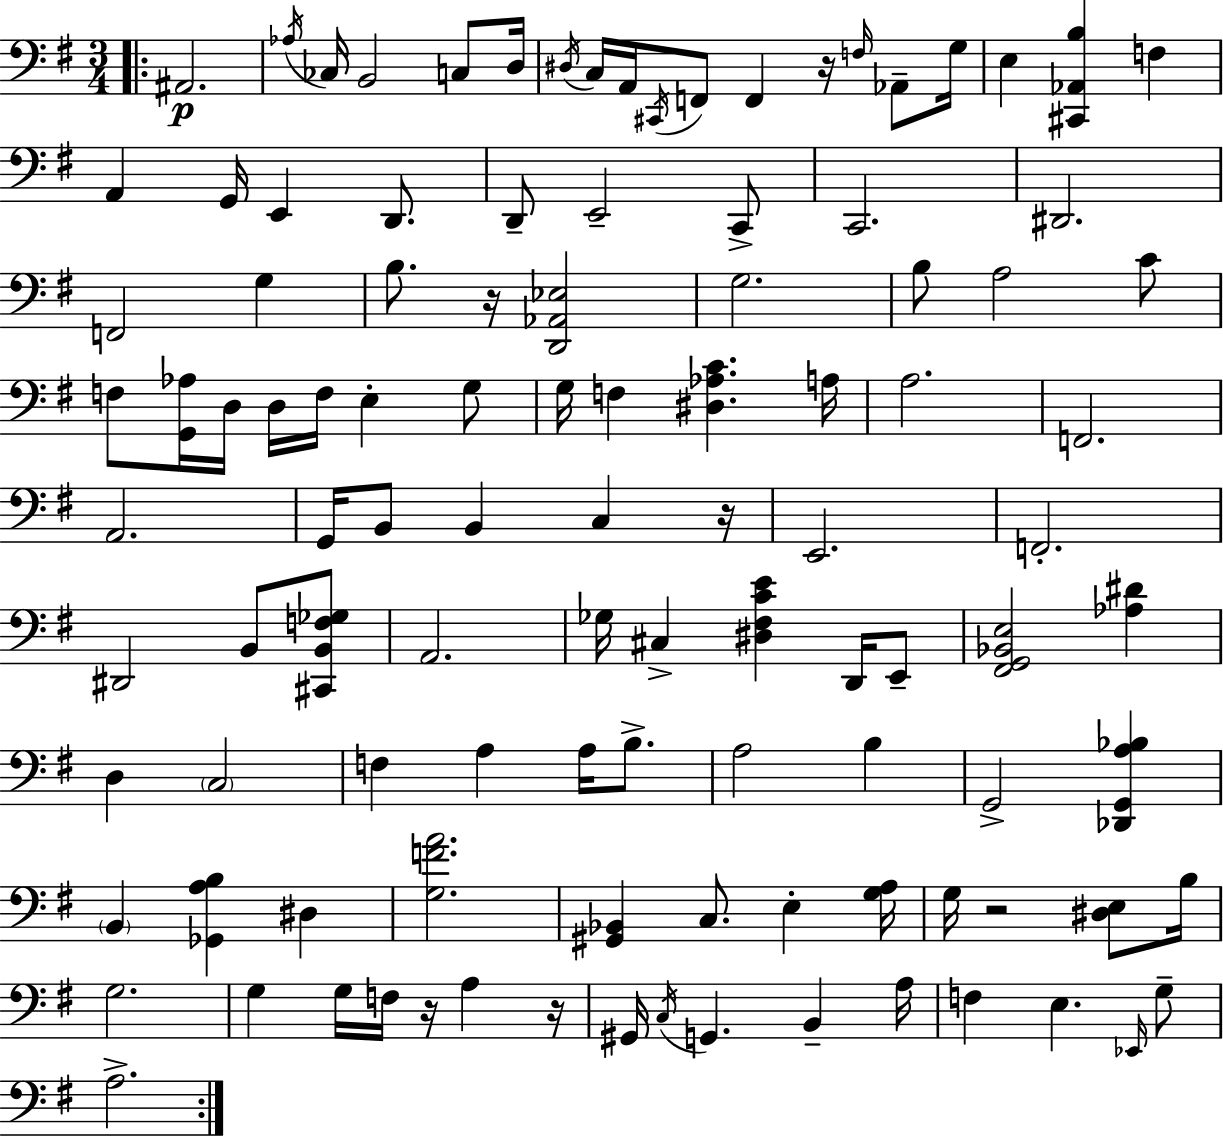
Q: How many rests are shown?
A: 6